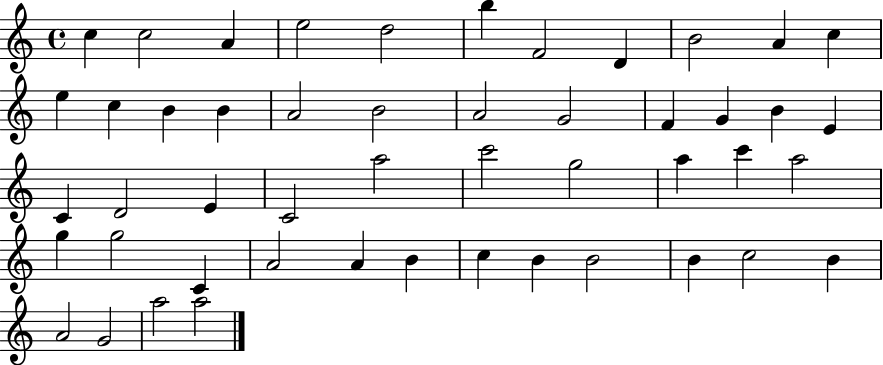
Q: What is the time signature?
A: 4/4